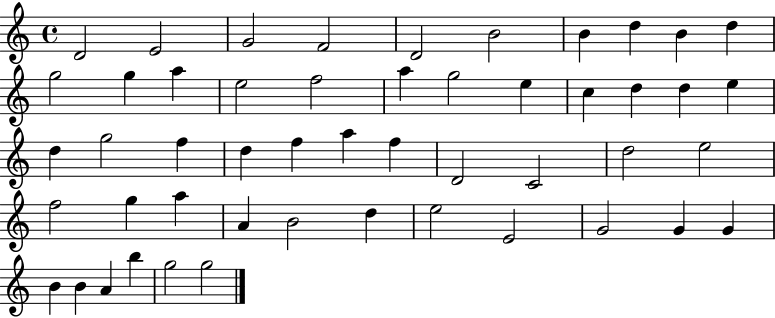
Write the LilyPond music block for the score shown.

{
  \clef treble
  \time 4/4
  \defaultTimeSignature
  \key c \major
  d'2 e'2 | g'2 f'2 | d'2 b'2 | b'4 d''4 b'4 d''4 | \break g''2 g''4 a''4 | e''2 f''2 | a''4 g''2 e''4 | c''4 d''4 d''4 e''4 | \break d''4 g''2 f''4 | d''4 f''4 a''4 f''4 | d'2 c'2 | d''2 e''2 | \break f''2 g''4 a''4 | a'4 b'2 d''4 | e''2 e'2 | g'2 g'4 g'4 | \break b'4 b'4 a'4 b''4 | g''2 g''2 | \bar "|."
}